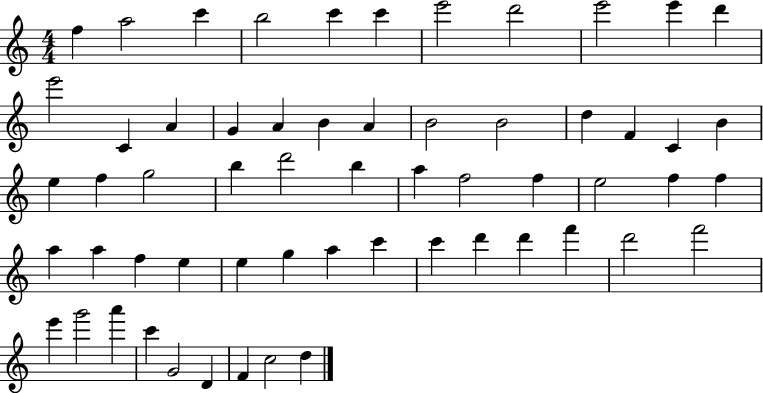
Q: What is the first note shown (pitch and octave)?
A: F5